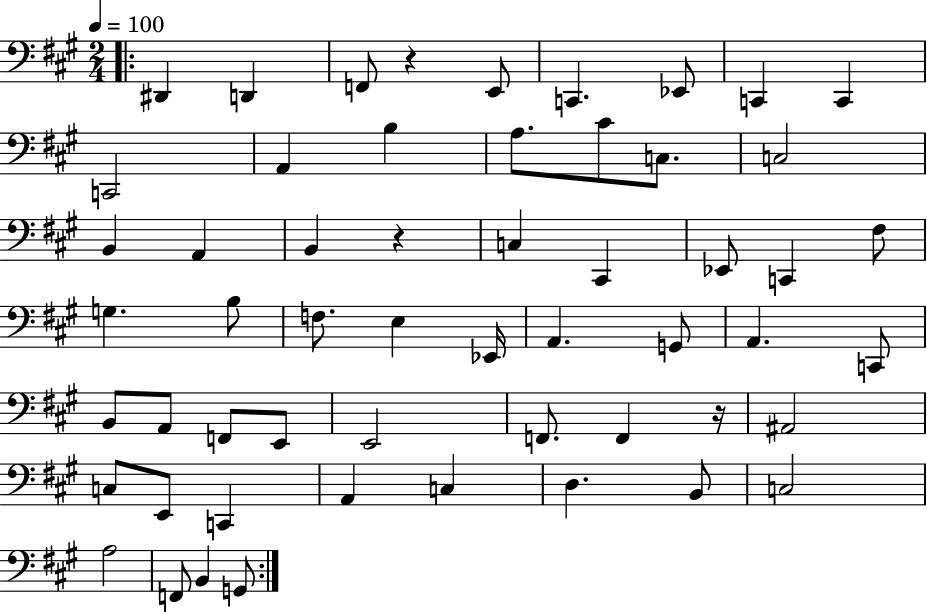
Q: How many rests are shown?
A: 3